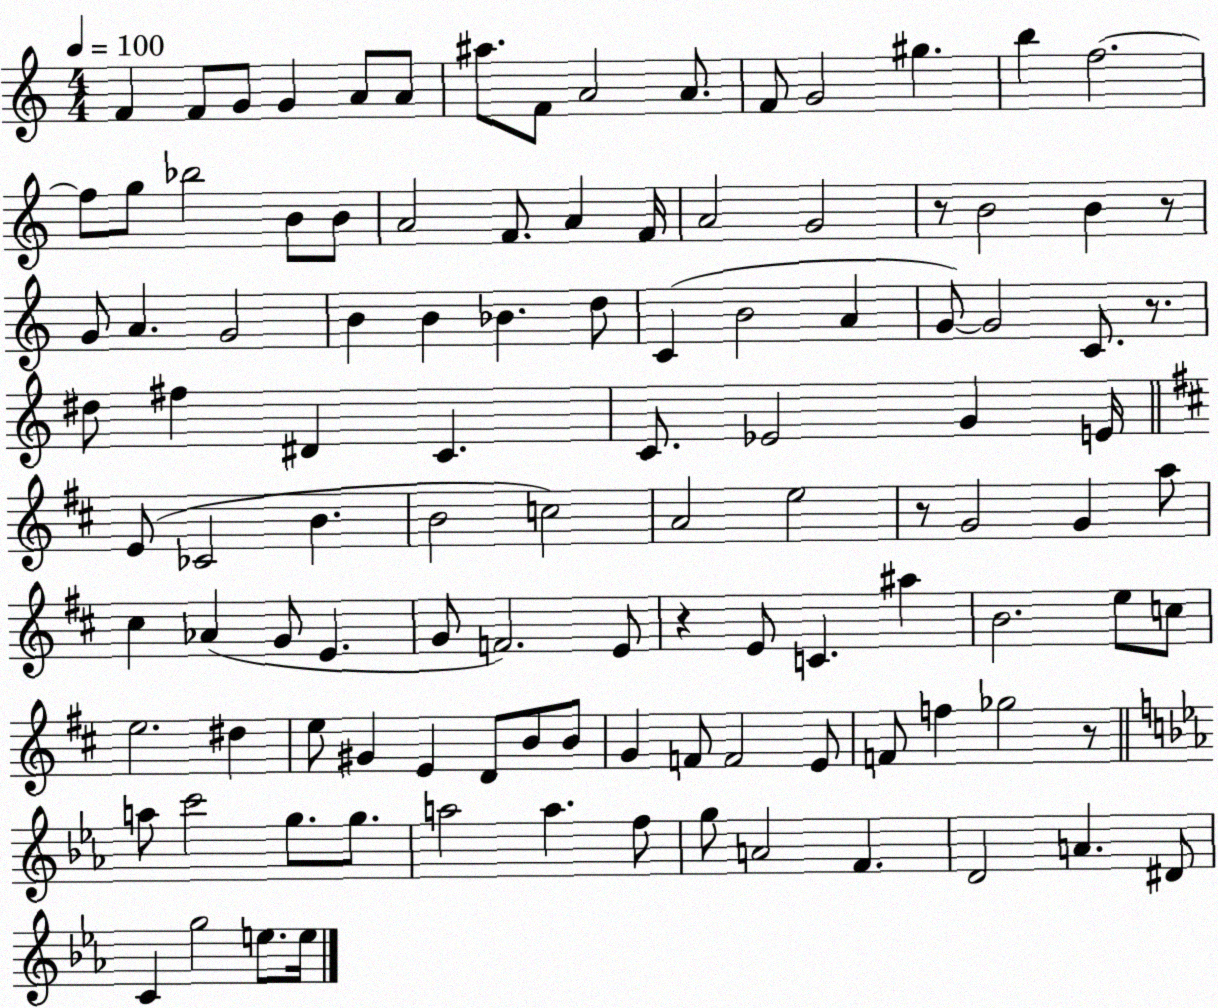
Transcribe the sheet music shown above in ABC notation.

X:1
T:
M:4/4
L:1/8
Q:1/4=100
K:C
F2 F G G2 A A | ^a3/2 F =A4 =A3/2 | F G4 ^g3 | b2 f6- |
f g _b4 =B =B | A4 F3/2 A2 F/2 | A4 G4 | z B4 B2 z |
G A3 G4 | B2 B2 _B3 d | (C2 B4 A2 | G-) G4 C3/2 z3/2 |
^d ^f2 ^D2 C3 | C3/2 _E4 G2 =E/2 ||
K:D
(E _C4 B3 | B4 =c4) | A4 e4 | z G4 G2 a |
c2 (_A2 G E3 | G =F6) E | z2 E =C3 ^a2 | B6 e =c |
e6 ^d2 | e ^G2 E2 D B B | G2 =F =F4 E | =F =f2 _g4 z ||
K:Cm
=a c'4 g3/2 g3/2 | =a4 =a3 f | g =A4 F3 | D4 =A3 ^D |
C2 g4 =e3/2 =e/2 |]